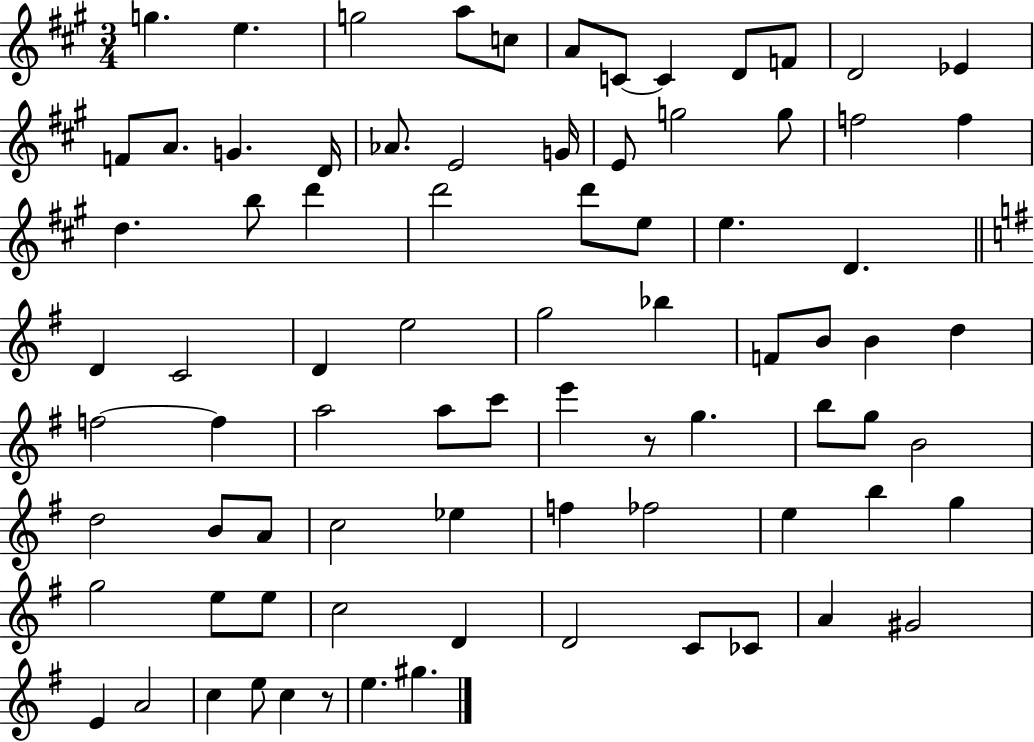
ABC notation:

X:1
T:
M:3/4
L:1/8
K:A
=g3 e3 | =g4 a =c | A =C- =C2 D =F | D4 _E2 |
=F A3/2 =G3 D/2 | _A3/2 E4 =G/2 | E =g4 =g | =f4 =f2 |
d3 b d'2 | d'4 d' e | e3 D3 ||
K:G
D2 C4 | D2 e4 | g4 _b2 | =F B B2 d2 |
=f4- =f2 | a4 a c' | e'2 z g3 | b g B4 |
d4 B A | c4 _e2 | =f2 _f4 | e2 b2 g2 |
g4 e e | c4 D2 | D4 C _C | A2 ^G4 |
E2 A4 | c2 e c2 z | e3 ^g3 |]